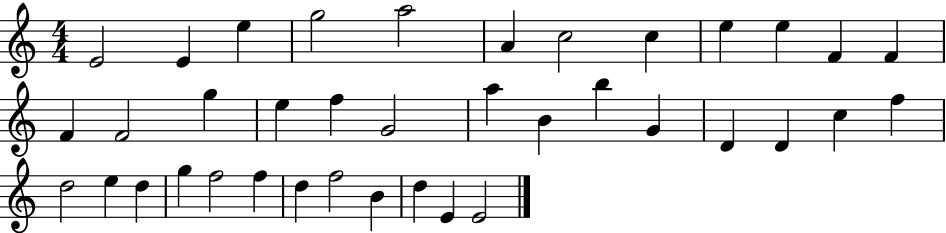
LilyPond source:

{
  \clef treble
  \numericTimeSignature
  \time 4/4
  \key c \major
  e'2 e'4 e''4 | g''2 a''2 | a'4 c''2 c''4 | e''4 e''4 f'4 f'4 | \break f'4 f'2 g''4 | e''4 f''4 g'2 | a''4 b'4 b''4 g'4 | d'4 d'4 c''4 f''4 | \break d''2 e''4 d''4 | g''4 f''2 f''4 | d''4 f''2 b'4 | d''4 e'4 e'2 | \break \bar "|."
}